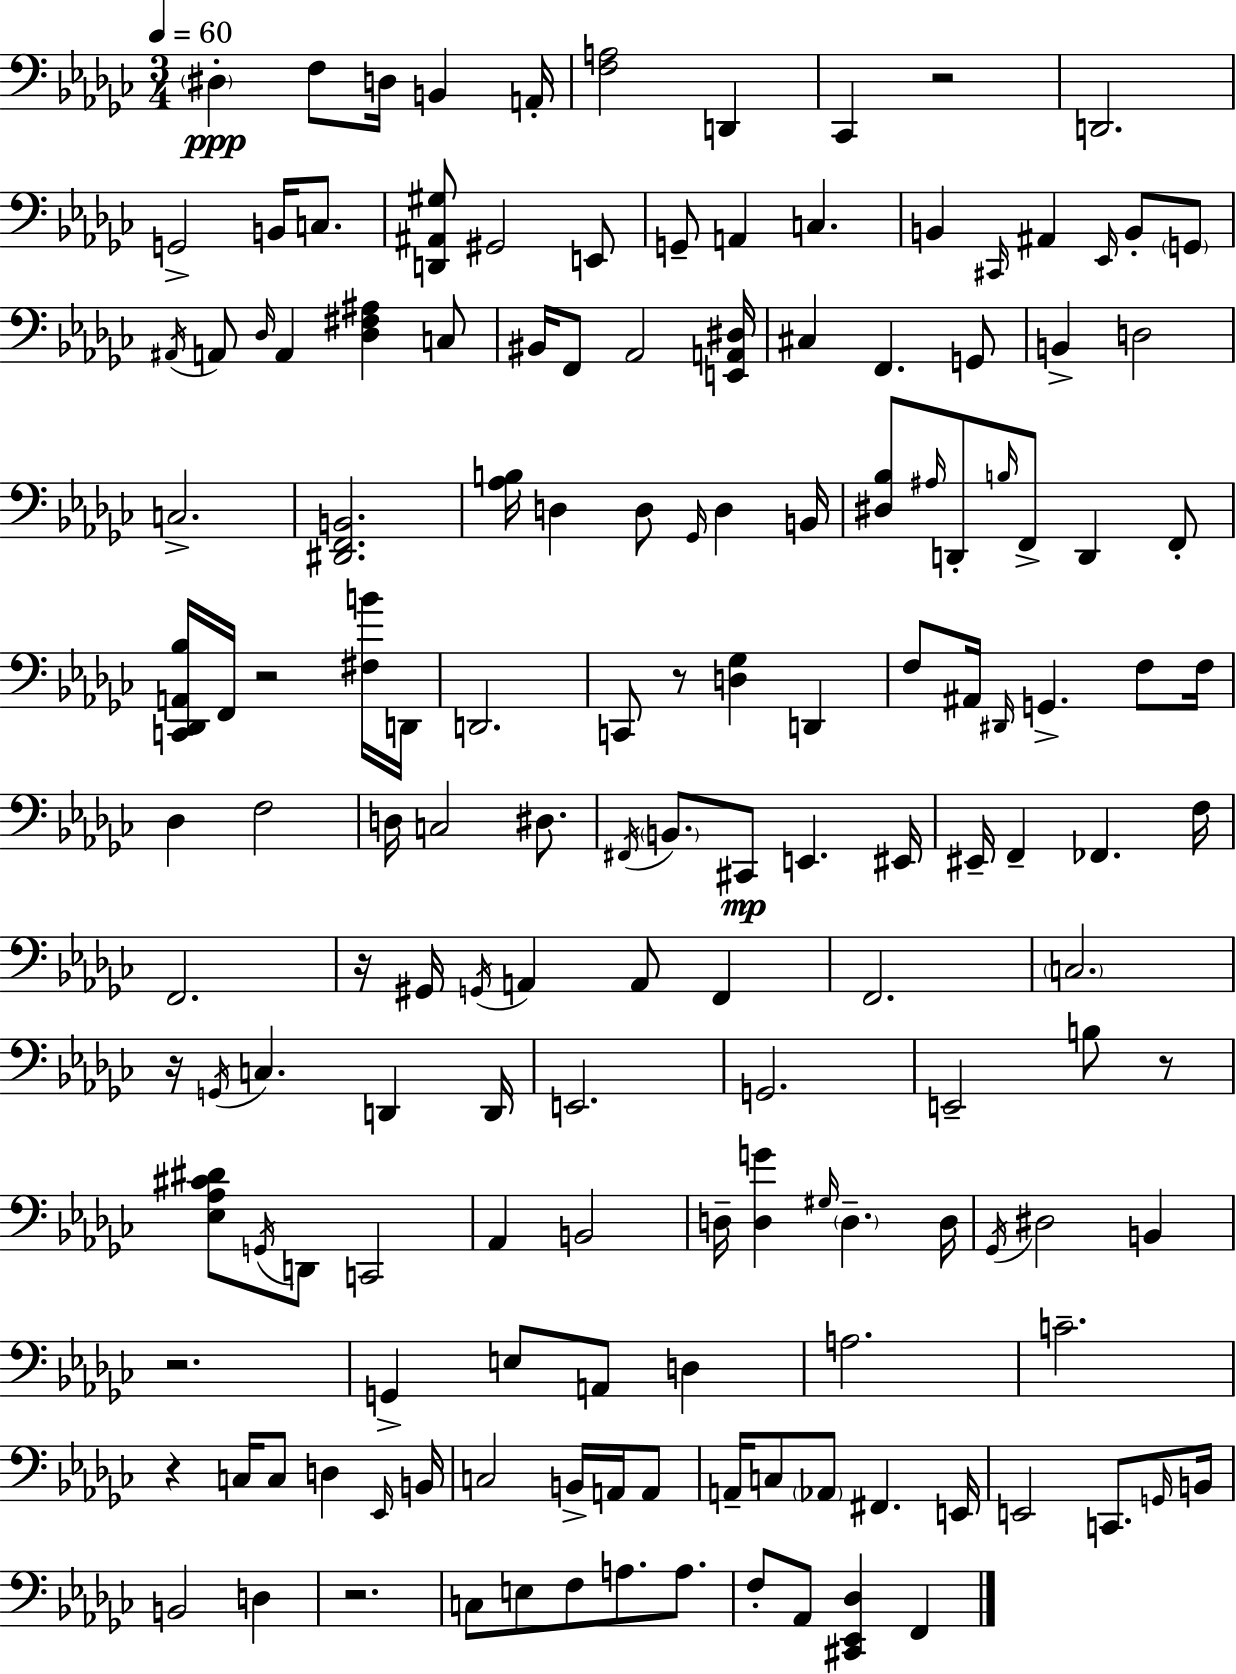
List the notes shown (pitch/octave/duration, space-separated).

D#3/q F3/e D3/s B2/q A2/s [F3,A3]/h D2/q Cb2/q R/h D2/h. G2/h B2/s C3/e. [D2,A#2,G#3]/e G#2/h E2/e G2/e A2/q C3/q. B2/q {C#2/s} A#2/q {Eb2/s} B2/e G2/e {A#2/s} A2/e {Db3/s} A2/q [Db3,F#3,A#3]/q C3/e B#2/s F2/e Ab2/h [E2,A2,D#3]/s C#3/q F2/q. G2/e B2/q D3/h C3/h. [D#2,F2,B2]/h. [Ab3,B3]/s D3/q D3/e {Gb2/s} D3/q B2/s [D#3,Bb3]/e {A#3/s} D2/e {B3/s} F2/e D2/q F2/e [C2,Db2,A2,Bb3]/s F2/s R/h [F#3,B4]/s D2/s D2/h. C2/e R/e [D3,Gb3]/q D2/q F3/e A#2/s {D#2/s} G2/q. F3/e F3/s Db3/q F3/h D3/s C3/h D#3/e. {F#2/s} B2/e. C#2/e E2/q. E#2/s E#2/s F2/q Fb2/q. F3/s F2/h. R/s G#2/s {G2/s} A2/q A2/e F2/q F2/h. C3/h. R/s {G2/s} C3/q. D2/q D2/s E2/h. G2/h. E2/h B3/e R/e [Eb3,Ab3,C#4,D#4]/e {G2/s} D2/e C2/h Ab2/q B2/h D3/s [D3,G4]/q {G#3/s} D3/q. D3/s {Gb2/s} D#3/h B2/q R/h. G2/q E3/e A2/e D3/q A3/h. C4/h. R/q C3/s C3/e D3/q {Eb2/s} B2/s C3/h B2/s A2/s A2/e A2/s C3/e Ab2/e F#2/q. E2/s E2/h C2/e. {G2/s} B2/s B2/h D3/q R/h. C3/e E3/e F3/e A3/e. A3/e. F3/e Ab2/e [C#2,Eb2,Db3]/q F2/q